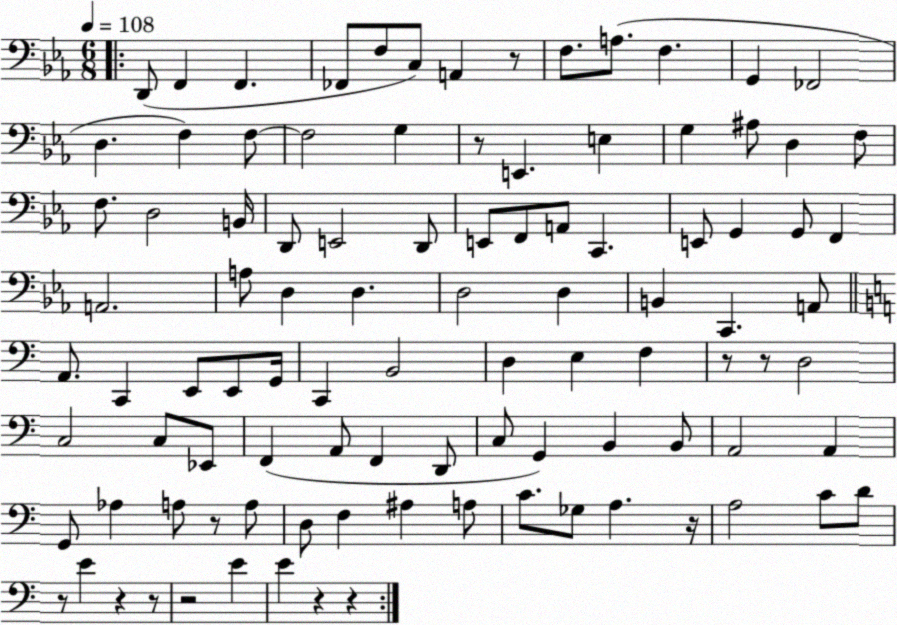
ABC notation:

X:1
T:
M:6/8
L:1/8
Q:1/4=108
K:Eb clef=bass
|: (D,, F,,2 F,,3 | _F,, =F, C,) =A,,2 z | F,3/2 (=A,3/2 F,3 | G,,2 _F,,4 |
D,3 F,2) F,- | F,4 G,2 | z =E,,3 =E,2 | G,2 ^A, D,2 F, |
F,3/2 D,4 =B,,/2 | D,, =E,,4 D,, | =E,, F,, =A,, C,,3 | =E,, G,,2 G,, F,,2 |
=A,,6 | =A, D,2 D,3 | D,4 D,2 | =B,,2 C,,3 =A,, ||
K:C clef=bass
A,,3/2 C,,2 E,, E,, G,,/2 | C,,2 B,,4 | D,2 E,2 F,2 | z z D,4 |
C,4 C, _E,, | (F,,2 A,, F,,2 D,, | C, G,,2) B,,2 B,, | A,,4 A,,2 |
G,, _A,2 =A, z =A, | D, F,2 ^A,2 =A, | C3/2 _G, A,3 z/2 | A,4 C D |
z E2 z2 z | z4 E2 | E2 z2 z2 :|